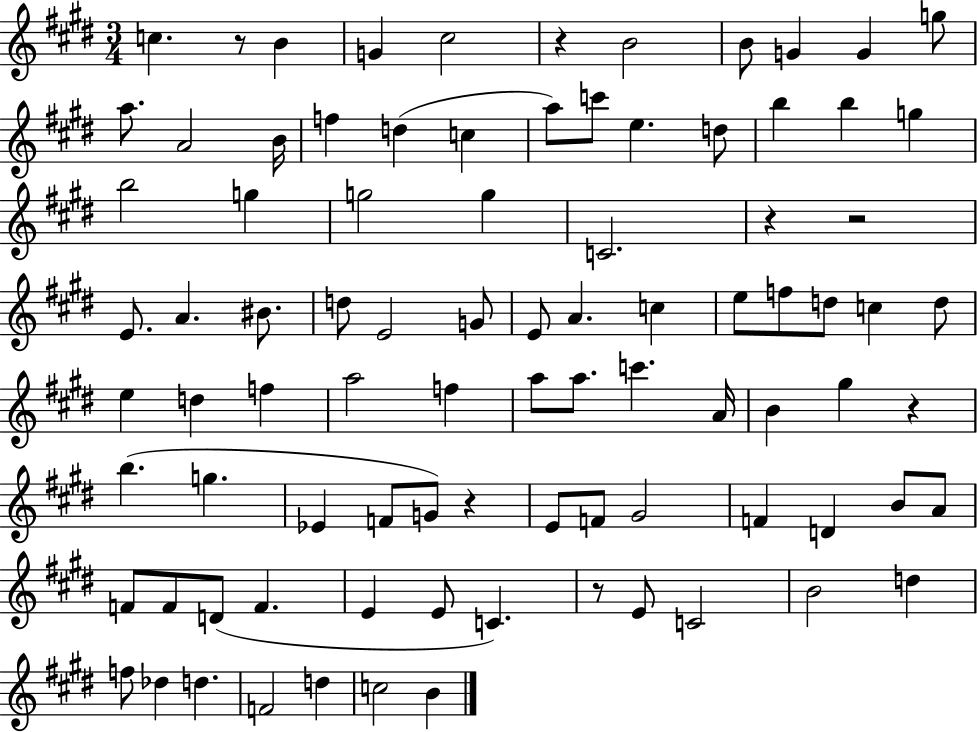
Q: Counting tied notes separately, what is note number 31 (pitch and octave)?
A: D5